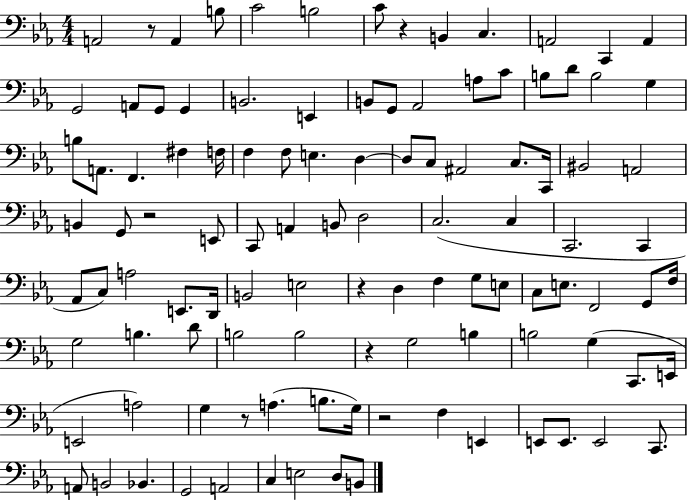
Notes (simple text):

A2/h R/e A2/q B3/e C4/h B3/h C4/e R/q B2/q C3/q. A2/h C2/q A2/q G2/h A2/e G2/e G2/q B2/h. E2/q B2/e G2/e Ab2/h A3/e C4/e B3/e D4/e B3/h G3/q B3/e A2/e. F2/q. F#3/q F3/s F3/q F3/e E3/q. D3/q D3/e C3/e A#2/h C3/e. C2/s B#2/h A2/h B2/q G2/e R/h E2/e C2/e A2/q B2/e D3/h C3/h. C3/q C2/h. C2/q Ab2/e C3/e A3/h E2/e. D2/s B2/h E3/h R/q D3/q F3/q G3/e E3/e C3/e E3/e. F2/h G2/e F3/s G3/h B3/q. D4/e B3/h B3/h R/q G3/h B3/q B3/h G3/q C2/e. E2/s E2/h A3/h G3/q R/e A3/q. B3/e. G3/s R/h F3/q E2/q E2/e E2/e. E2/h C2/e. A2/e B2/h Bb2/q. G2/h A2/h C3/q E3/h D3/e B2/e